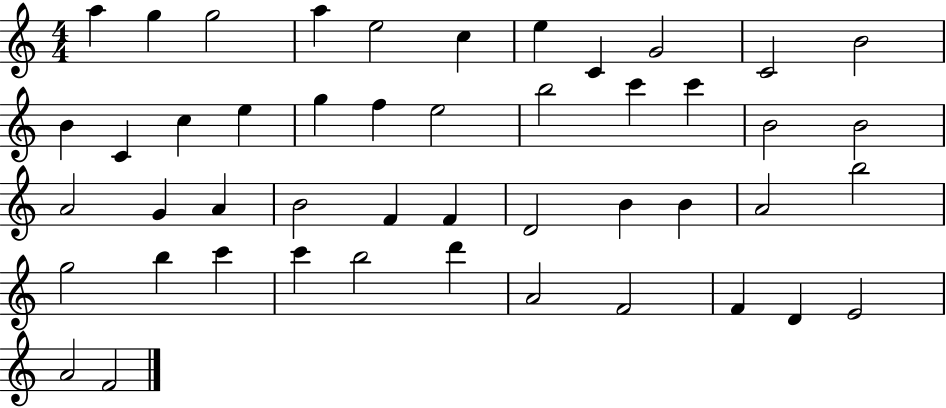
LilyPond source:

{
  \clef treble
  \numericTimeSignature
  \time 4/4
  \key c \major
  a''4 g''4 g''2 | a''4 e''2 c''4 | e''4 c'4 g'2 | c'2 b'2 | \break b'4 c'4 c''4 e''4 | g''4 f''4 e''2 | b''2 c'''4 c'''4 | b'2 b'2 | \break a'2 g'4 a'4 | b'2 f'4 f'4 | d'2 b'4 b'4 | a'2 b''2 | \break g''2 b''4 c'''4 | c'''4 b''2 d'''4 | a'2 f'2 | f'4 d'4 e'2 | \break a'2 f'2 | \bar "|."
}